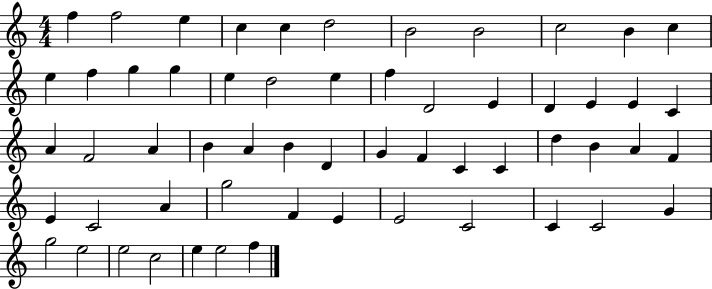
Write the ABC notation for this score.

X:1
T:
M:4/4
L:1/8
K:C
f2 f4 e2 | c2 c2 d4 | B4 B4 | c4 B2 c2 |
e2 f2 g2 g2 | e2 d4 e2 | f2 D4 E2 | D2 E2 E2 C2 |
A2 F4 A2 | B2 A2 B2 D2 | G2 F2 C2 C2 | d2 B2 A2 F2 |
E2 C4 A2 | g4 F2 E2 | E4 C4 | C2 C4 G2 |
g4 e4 | e4 c4 | e2 e4 f2 |]